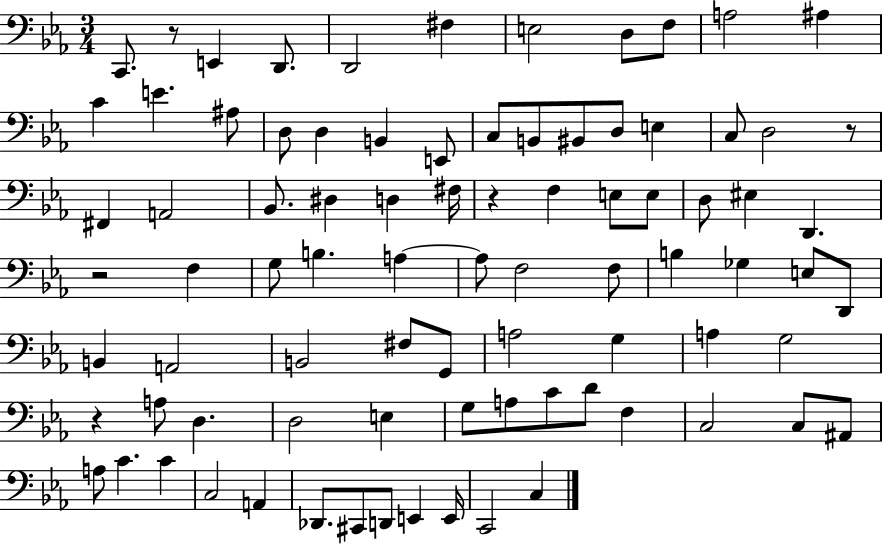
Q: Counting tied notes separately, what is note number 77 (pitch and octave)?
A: E2